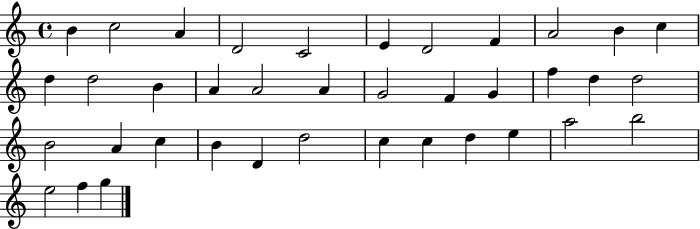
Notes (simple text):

B4/q C5/h A4/q D4/h C4/h E4/q D4/h F4/q A4/h B4/q C5/q D5/q D5/h B4/q A4/q A4/h A4/q G4/h F4/q G4/q F5/q D5/q D5/h B4/h A4/q C5/q B4/q D4/q D5/h C5/q C5/q D5/q E5/q A5/h B5/h E5/h F5/q G5/q